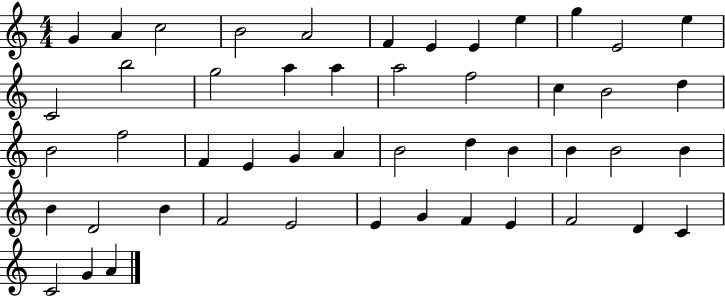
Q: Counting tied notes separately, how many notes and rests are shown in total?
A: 49